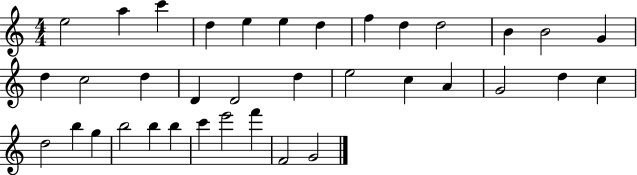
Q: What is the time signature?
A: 4/4